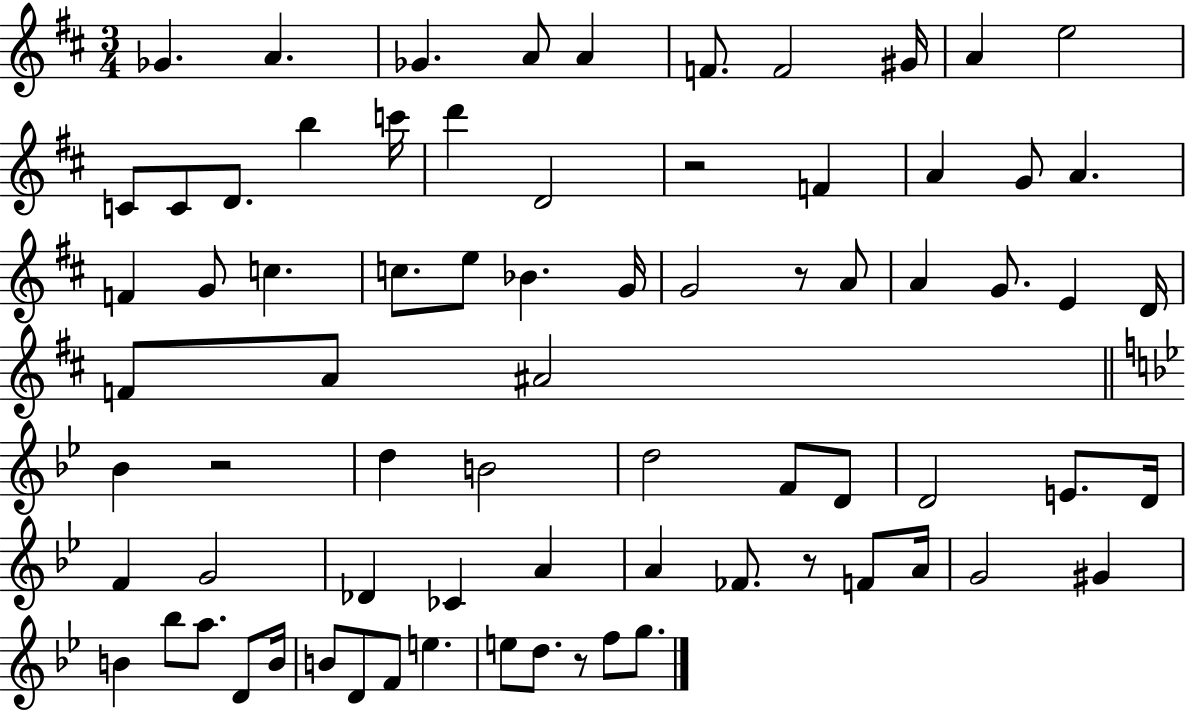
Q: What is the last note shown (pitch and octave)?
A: G5